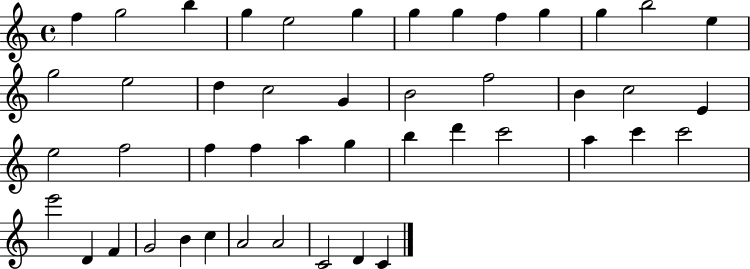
X:1
T:
M:C
L:1/8
K:C
f2 g4 b2 | g2 e4 g2 | g2 g2 f2 g2 | g2 b4 e2 |
g4 e4 | d2 c4 G2 | B4 f4 | B2 c4 E2 |
e4 f4 | f2 f2 a2 g2 | b2 d'2 c'4 | a2 c'2 c'4 |
e'4 D2 F2 | G4 B2 c2 | A4 A4 | C4 D2 C2 |]